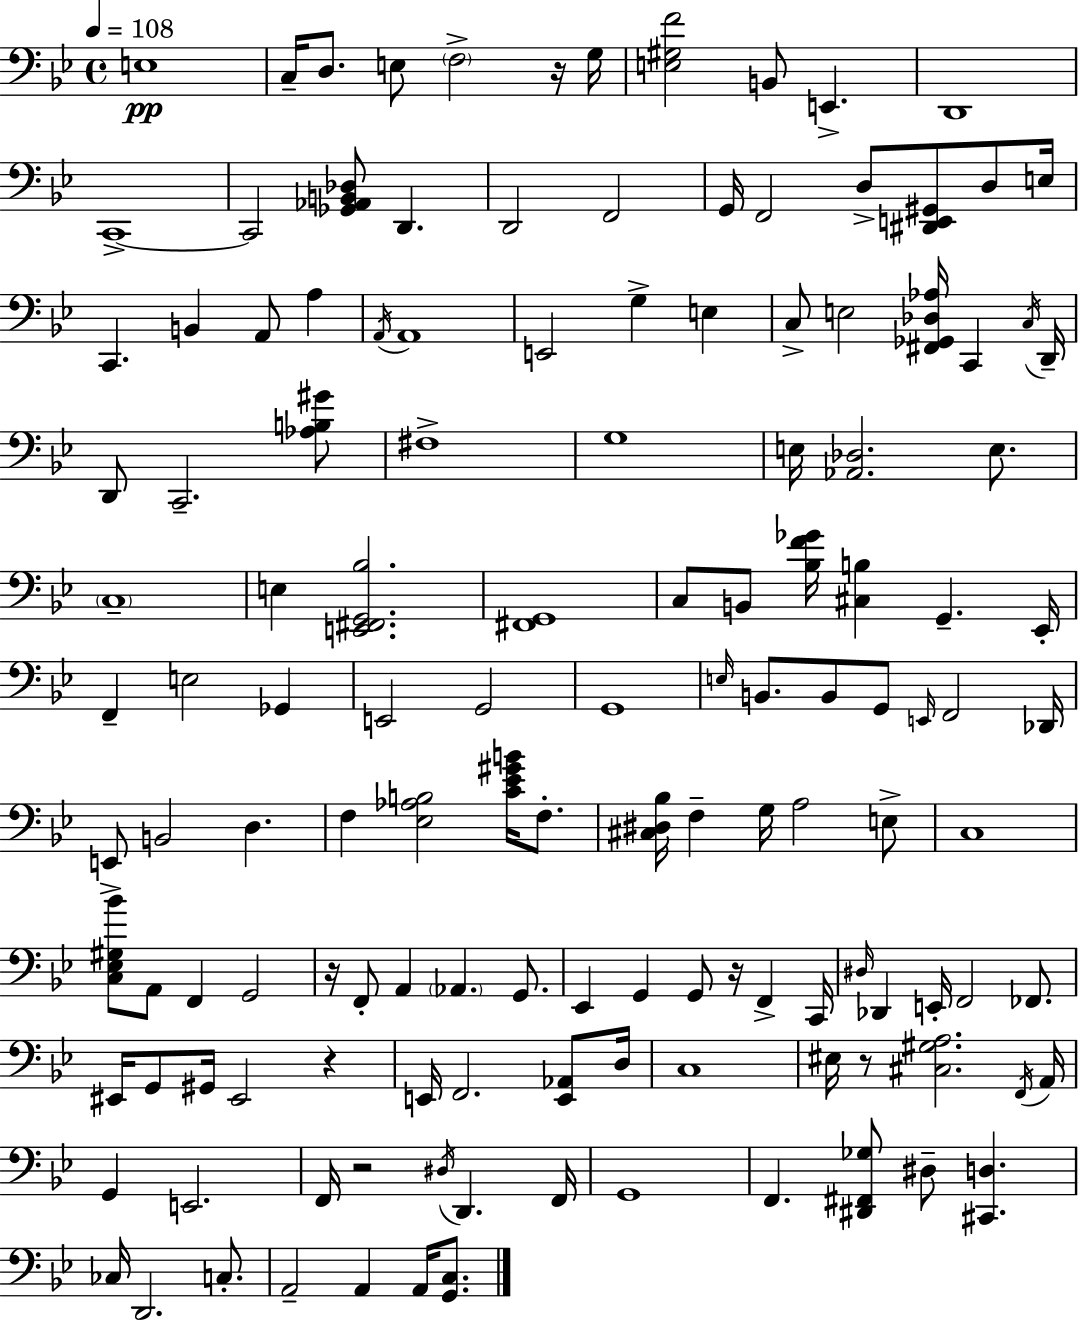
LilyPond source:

{
  \clef bass
  \time 4/4
  \defaultTimeSignature
  \key g \minor
  \tempo 4 = 108
  e1\pp | c16-- d8. e8 \parenthesize f2-> r16 g16 | <e gis f'>2 b,8 e,4.-> | d,1 | \break c,1->~ | c,2 <ges, aes, b, des>8 d,4. | d,2 f,2 | g,16 f,2 d8-> <dis, e, gis,>8 d8 e16 | \break c,4. b,4 a,8 a4 | \acciaccatura { a,16 } a,1 | e,2 g4-> e4 | c8-> e2 <fis, ges, des aes>16 c,4 \acciaccatura { c16 } d,16-- | \break d,8 c,2.-- <aes b gis'>8 | fis1-> | g1 | e16 <aes, des>2. e8. | \break \parenthesize c1-- | e4 <e, fis, g, bes>2. | <fis, g,>1 | c8 b,8 <bes f' ges'>16 <cis b>4 g,4.-- ees,16-. | \break f,4-- e2 ges,4 | e,2 g,2 | g,1 | \grace { e16 } b,8. b,8 g,8 \grace { e,16 } f,2 des,16 | \break e,8-> b,2 d4. | f4 <ees aes b>2 <c' ees' gis' b'>16 f8.-. | <cis dis bes>16 f4-- g16 a2 e8-> | c1 | \break <c ees gis bes'>8 a,8 f,4 g,2 | r16 f,8-. a,4 \parenthesize aes,4. g,8. | ees,4 g,4 g,8 r16 f,4-> c,16 | \grace { dis16 } des,4 e,16-. f,2 fes,8. | \break eis,16 g,8 gis,16 eis,2 r4 | e,16 f,2. <e, aes,>8 d16 | c1 | eis16 r8 <cis gis a>2. \acciaccatura { f,16 } a,16 | \break g,4 e,2. | f,16 r2 \acciaccatura { dis16 } d,4. f,16 | g,1 | f,4. <dis, fis, ges>8 dis8-- <cis, d>4. | \break ces16 d,2. c8.-. | a,2-- a,4 a,16 <g, c>8. | \bar "|."
}